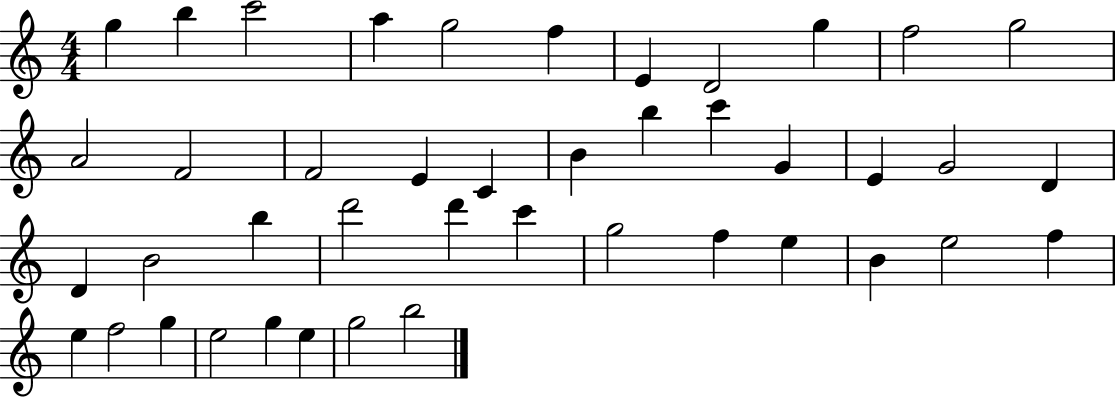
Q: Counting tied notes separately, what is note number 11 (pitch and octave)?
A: G5